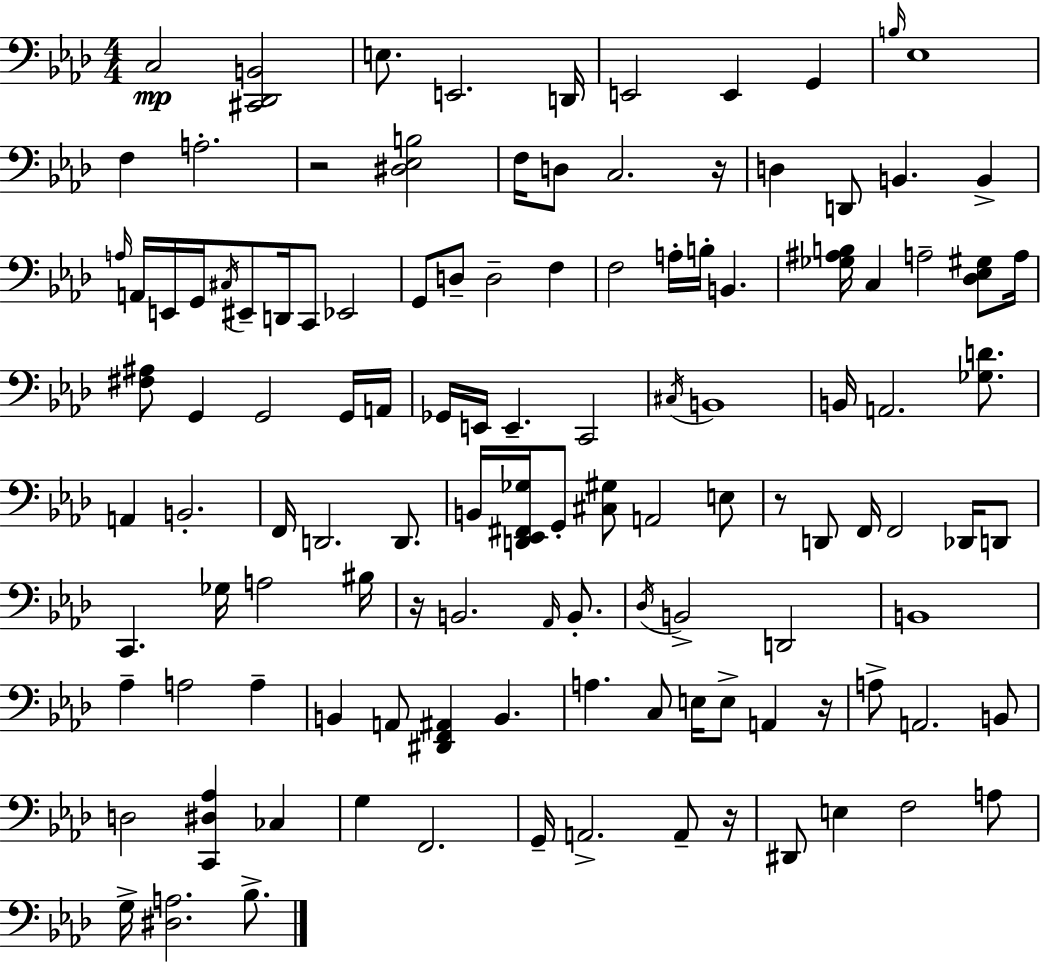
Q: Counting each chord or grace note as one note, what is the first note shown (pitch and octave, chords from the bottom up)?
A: C3